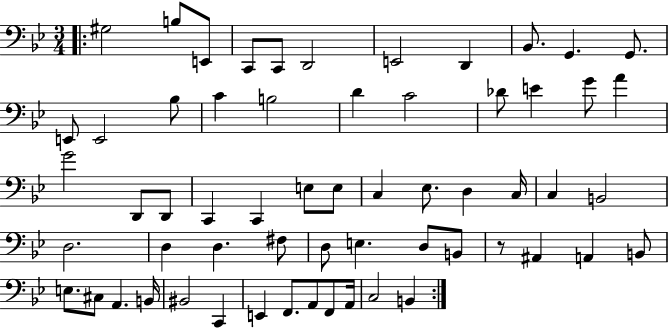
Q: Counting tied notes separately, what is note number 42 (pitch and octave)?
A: D3